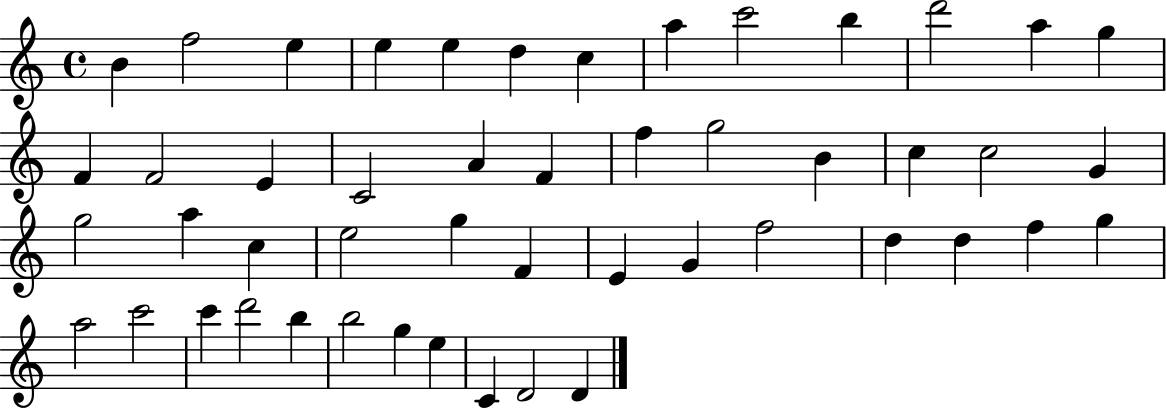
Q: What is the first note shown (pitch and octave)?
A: B4